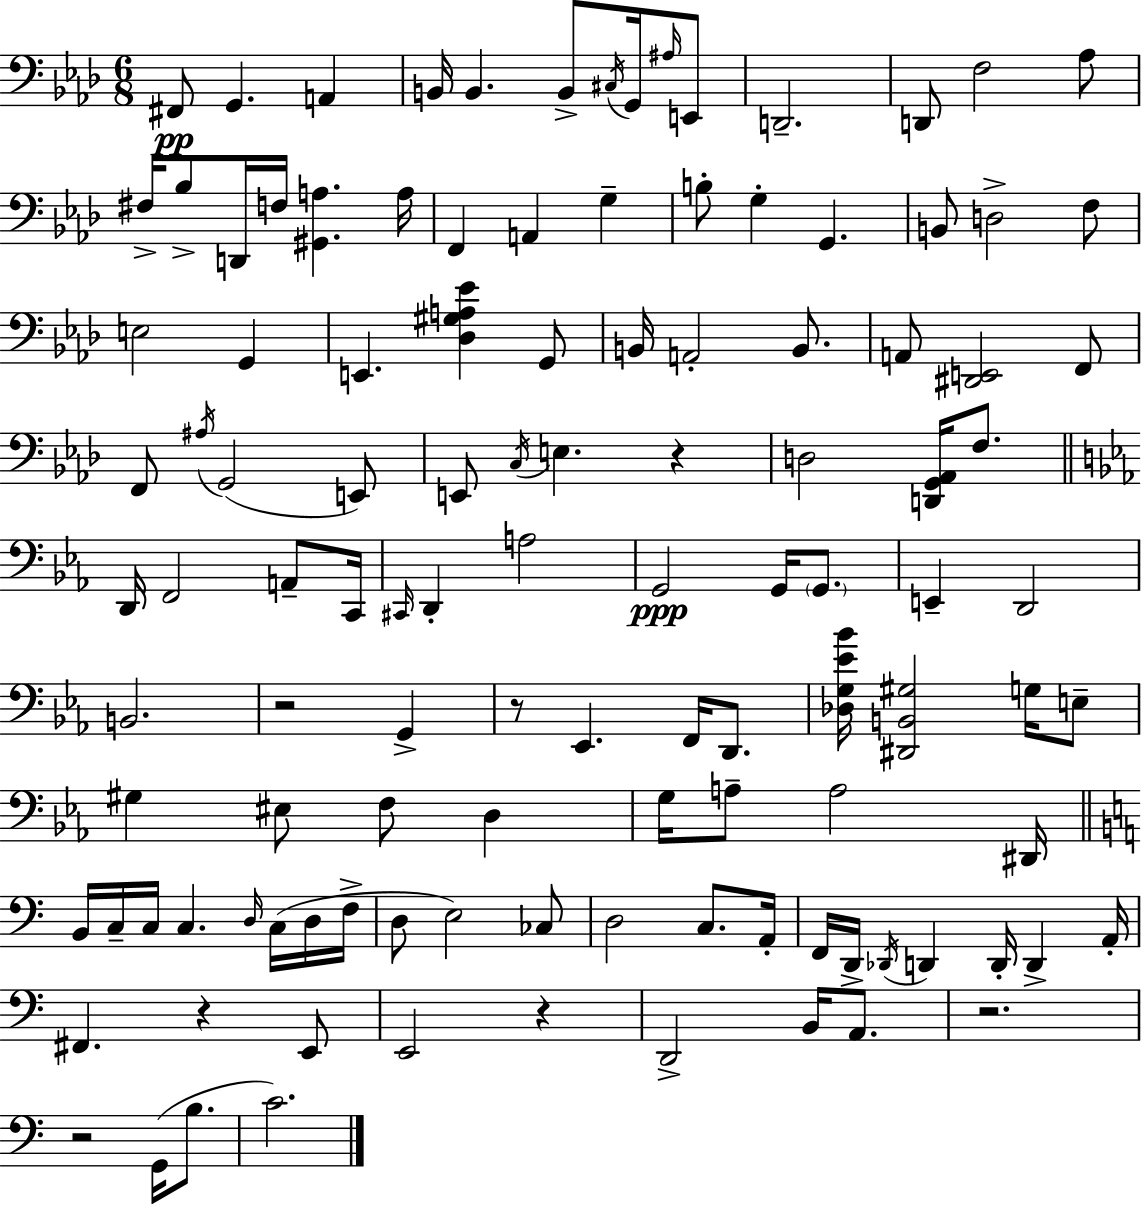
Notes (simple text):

F#2/e G2/q. A2/q B2/s B2/q. B2/e {C#3/s} G2/s {A#3/s} E2/e D2/h. D2/e F3/h Ab3/e F#3/s Bb3/e D2/s F3/s [G#2,A3]/q. A3/s F2/q A2/q G3/q B3/e G3/q G2/q. B2/e D3/h F3/e E3/h G2/q E2/q. [Db3,G#3,A3,Eb4]/q G2/e B2/s A2/h B2/e. A2/e [D#2,E2]/h F2/e F2/e {A#3/s} G2/h E2/e E2/e {C3/s} E3/q. R/q D3/h [D2,G2,Ab2]/s F3/e. D2/s F2/h A2/e C2/s {C#2/s} D2/q A3/h G2/h G2/s G2/e. E2/q D2/h B2/h. R/h G2/q R/e Eb2/q. F2/s D2/e. [Db3,G3,Eb4,Bb4]/s [D#2,B2,G#3]/h G3/s E3/e G#3/q E#3/e F3/e D3/q G3/s A3/e A3/h D#2/s B2/s C3/s C3/s C3/q. {D3/s} C3/s D3/s F3/s D3/e E3/h Cb3/e D3/h C3/e. A2/s F2/s D2/s {Db2/s} D2/q D2/s D2/q A2/s F#2/q. R/q E2/e E2/h R/q D2/h B2/s A2/e. R/h. R/h G2/s B3/e. C4/h.